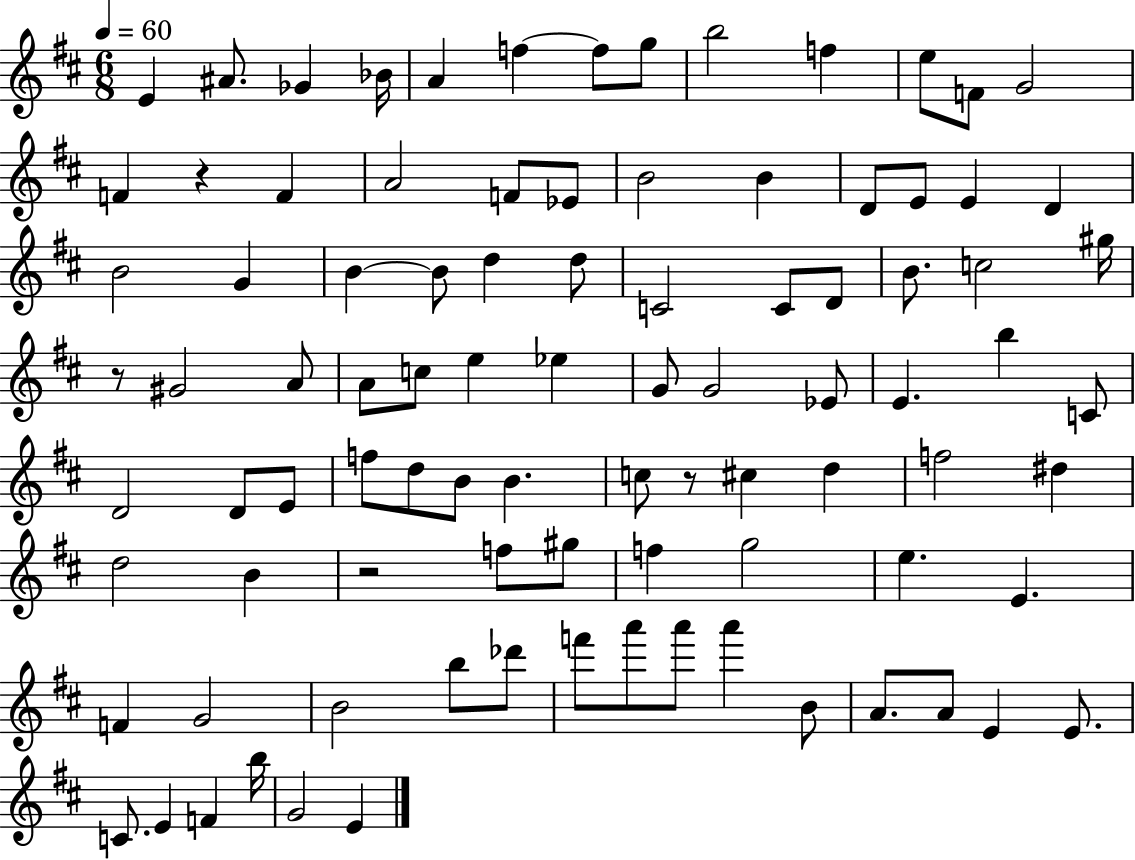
X:1
T:
M:6/8
L:1/8
Q:1/4=60
K:D
E2 ^A3/2 _G2 _B/2 | A2 =f2- =f g | b4 =f2 | e =F G4 |
=F2 z2 =F2 | A4 =F _E | B4 B2 | D E E2 D2 |
B4 G2 | B2- B d2 d | =C4 =C D | B3/2 =c4 ^g/2 |
z ^G4 A | A =c e2 _e2 | G G4 _E | E3 b2 =C |
D4 D E | =f d B B3 | =c z ^c2 d2 | =f4 ^d2 |
d4 B2 | z4 =f ^g | =f2 g4 | e3 E3 |
=F2 G4 | B4 b _d' | =f' a' a' a'2 B | A3/2 A E2 E3/2 |
=C3/2 E2 =F2 b/2 | G4 E2 |]